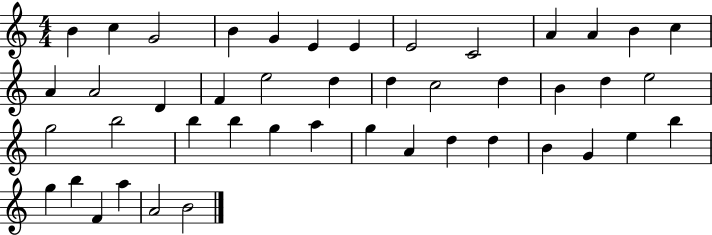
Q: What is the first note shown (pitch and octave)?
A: B4